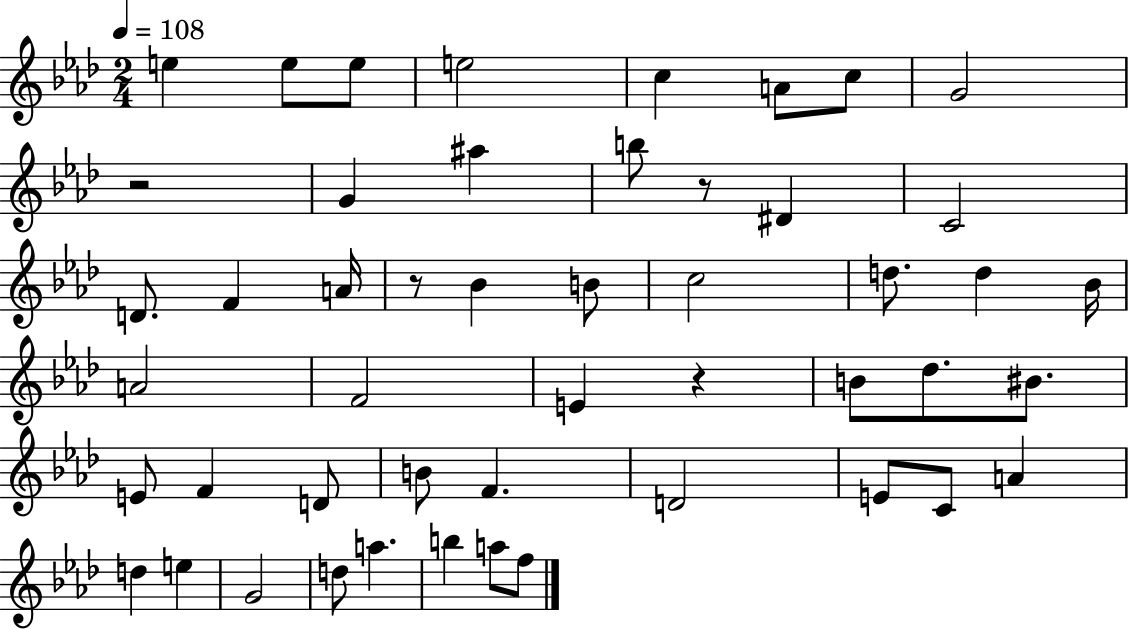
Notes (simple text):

E5/q E5/e E5/e E5/h C5/q A4/e C5/e G4/h R/h G4/q A#5/q B5/e R/e D#4/q C4/h D4/e. F4/q A4/s R/e Bb4/q B4/e C5/h D5/e. D5/q Bb4/s A4/h F4/h E4/q R/q B4/e Db5/e. B#4/e. E4/e F4/q D4/e B4/e F4/q. D4/h E4/e C4/e A4/q D5/q E5/q G4/h D5/e A5/q. B5/q A5/e F5/e